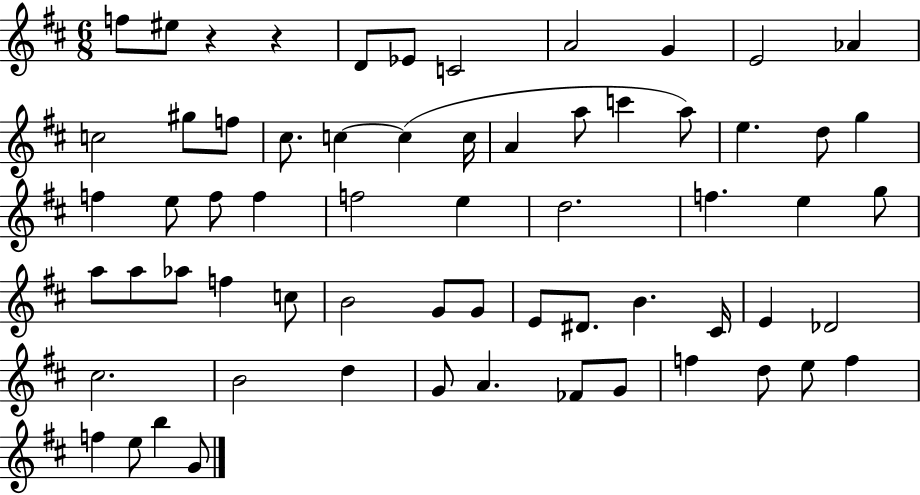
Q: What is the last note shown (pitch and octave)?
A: G4